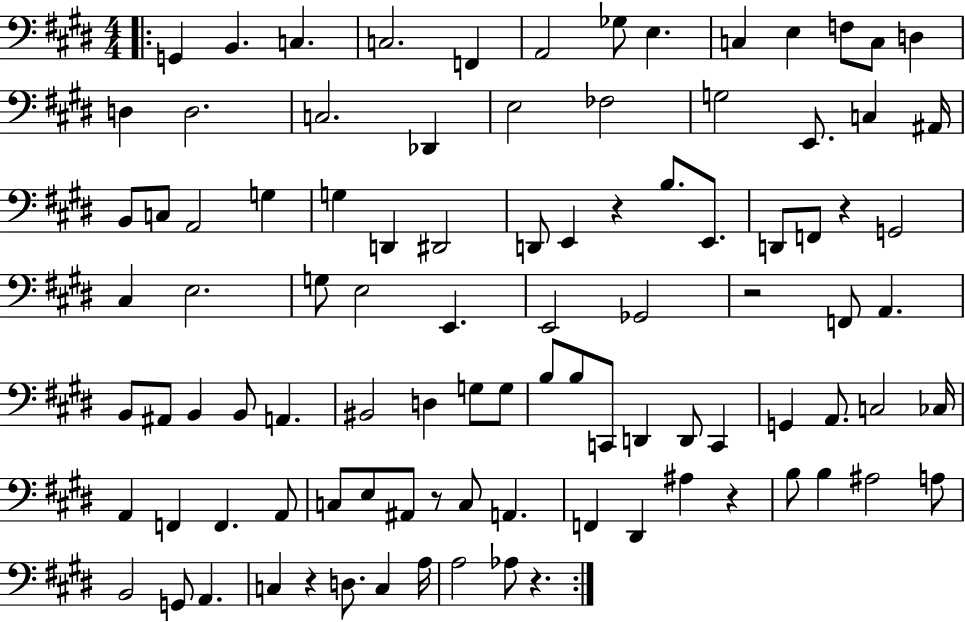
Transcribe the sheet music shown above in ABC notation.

X:1
T:
M:4/4
L:1/8
K:E clef=bass
|: =G,,2 B,,3 =C,3 | =C,6 =F,,2 | A,,4 _G, E,3 | =C,2 E,2 =F, =C, =D,2 |
=D,2 =D,6 | =C,6 _D,,2 | E,4 _F,4 | =G,4 E,,3/2 =C,2 ^A,,/2 |
B,, =C, A,,4 =G,2 | =G,2 =D,,2 ^D,,4 | =D,, E,,2 z2 B,3/2 E,,3/2 | =D,, =F,, z2 =G,,4 |
C,2 E,6 | =G, E,4 E,,3 | E,,4 _G,,4 | z4 =F,, A,,3 |
B,, ^A,, B,,2 B,, =A,,3 | ^B,,4 =D,2 =G, =G, | B, B, =C,, =D,,2 =D,, =C,,2 | =G,,2 A,,3/2 =C,4 _C,/2 |
A,,2 =F,,2 =F,,3 A,, | =C, E, ^A,, z =C, =A,,3 | =F,,2 D,,2 ^A,2 z2 | B, B,2 ^A,4 =A, |
B,,4 =G,, A,,3 | =C,2 z2 =D,3/2 =C,2 A,/2 | A,4 _A, z3 :|